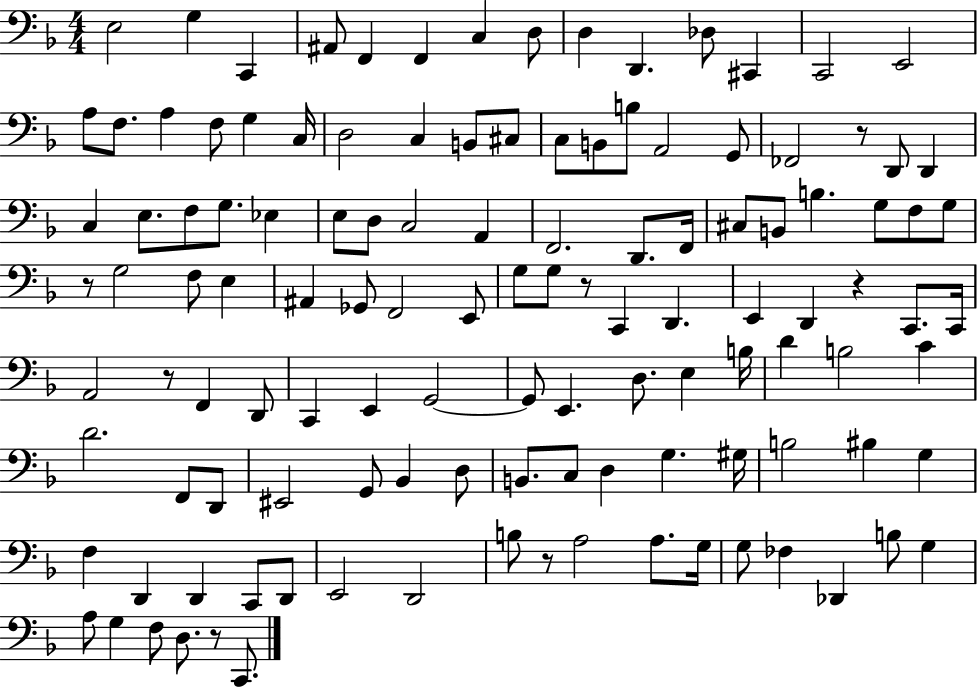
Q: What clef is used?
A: bass